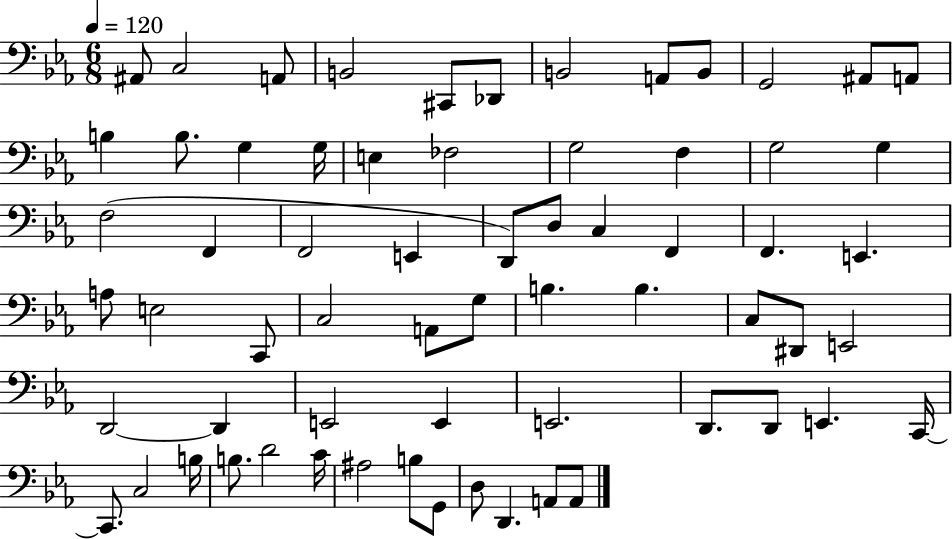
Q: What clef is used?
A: bass